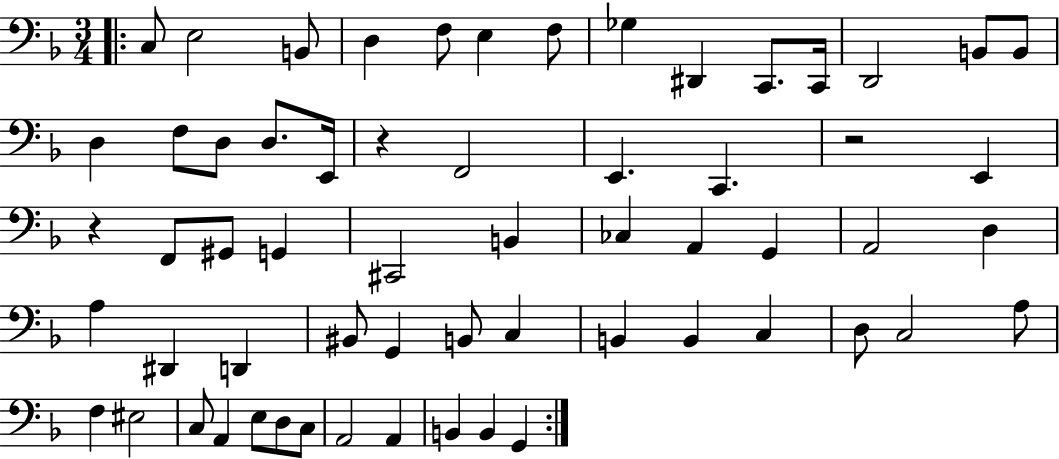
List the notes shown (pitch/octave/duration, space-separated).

C3/e E3/h B2/e D3/q F3/e E3/q F3/e Gb3/q D#2/q C2/e. C2/s D2/h B2/e B2/e D3/q F3/e D3/e D3/e. E2/s R/q F2/h E2/q. C2/q. R/h E2/q R/q F2/e G#2/e G2/q C#2/h B2/q Cb3/q A2/q G2/q A2/h D3/q A3/q D#2/q D2/q B#2/e G2/q B2/e C3/q B2/q B2/q C3/q D3/e C3/h A3/e F3/q E#3/h C3/e A2/q E3/e D3/e C3/e A2/h A2/q B2/q B2/q G2/q